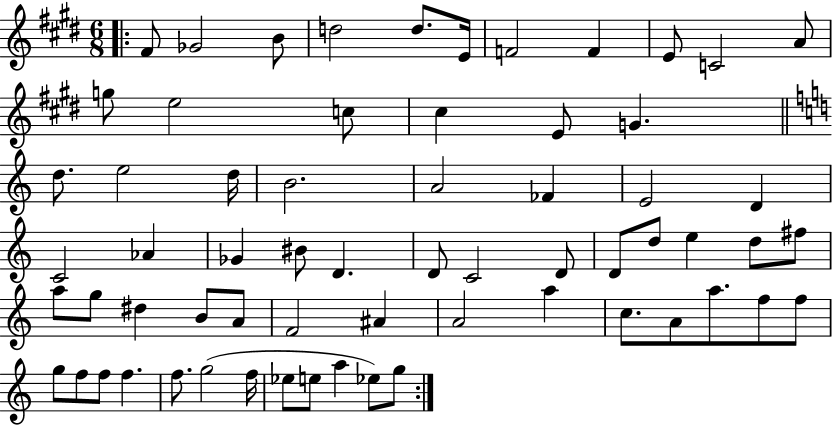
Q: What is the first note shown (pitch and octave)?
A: F#4